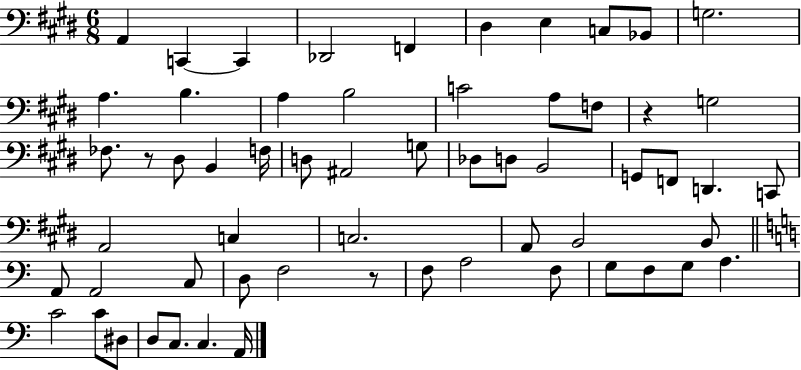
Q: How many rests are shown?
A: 3